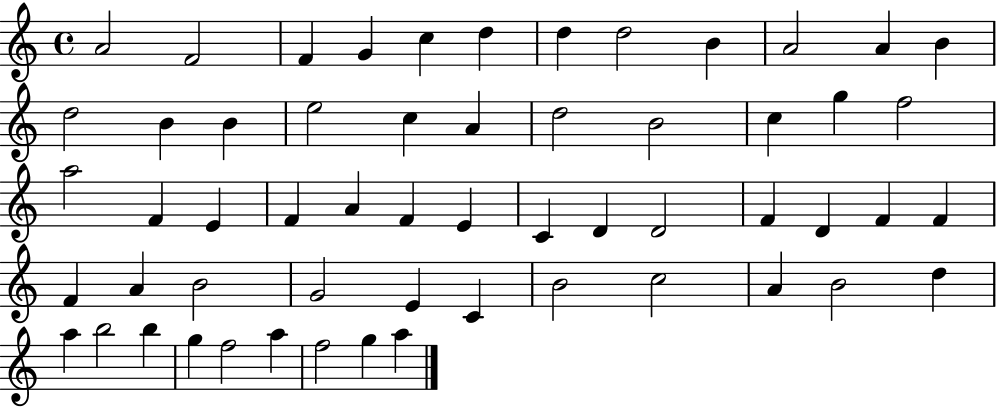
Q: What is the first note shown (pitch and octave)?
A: A4